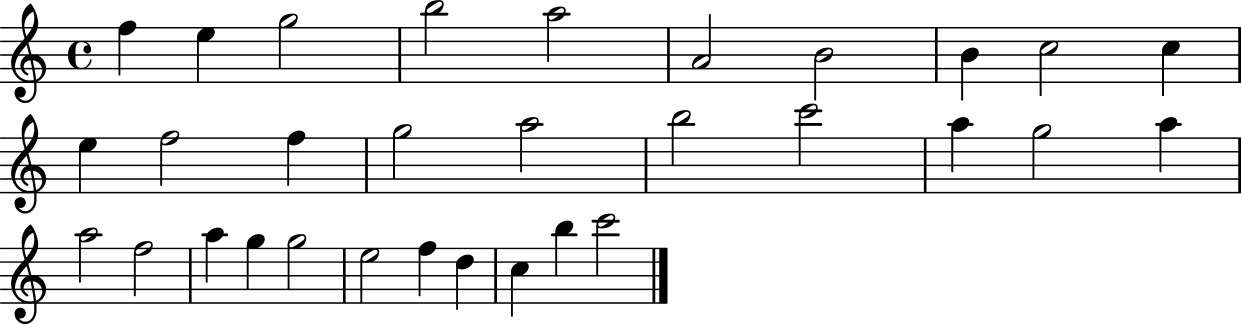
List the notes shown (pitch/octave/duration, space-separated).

F5/q E5/q G5/h B5/h A5/h A4/h B4/h B4/q C5/h C5/q E5/q F5/h F5/q G5/h A5/h B5/h C6/h A5/q G5/h A5/q A5/h F5/h A5/q G5/q G5/h E5/h F5/q D5/q C5/q B5/q C6/h